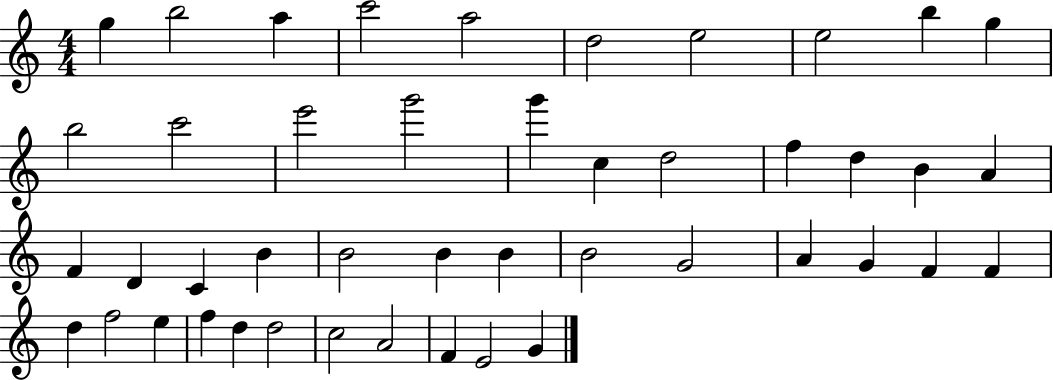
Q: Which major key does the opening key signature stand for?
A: C major